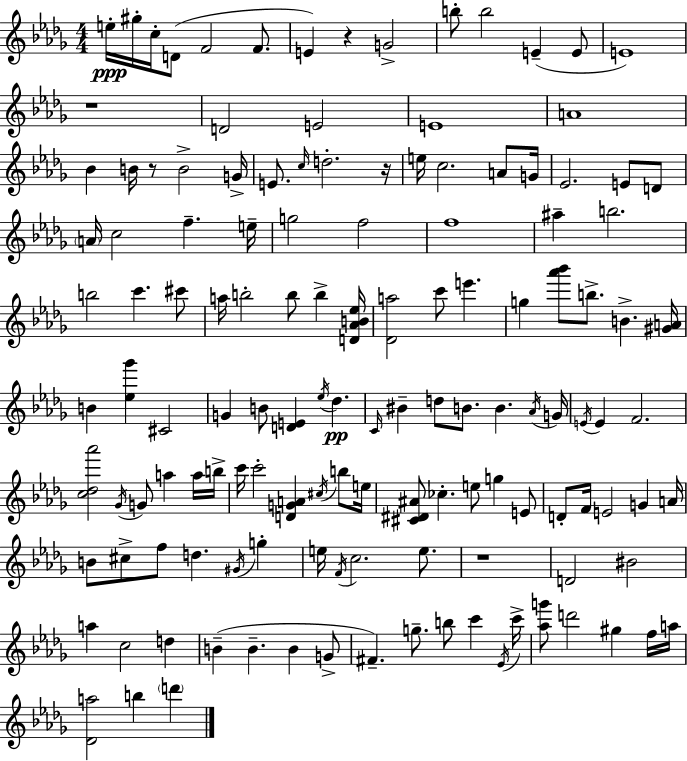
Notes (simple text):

E5/s G#5/s C5/s D4/e F4/h F4/e. E4/q R/q G4/h B5/e B5/h E4/q E4/e E4/w R/w D4/h E4/h E4/w A4/w Bb4/q B4/s R/e B4/h G4/s E4/e. {C5/s} D5/h. R/s E5/s C5/h. A4/e G4/s Eb4/h. E4/e D4/e A4/s C5/h F5/q. E5/s G5/h F5/h F5/w A#5/q B5/h. B5/h C6/q. C#6/e A5/s B5/h B5/e B5/q [D4,Ab4,B4,Eb5]/s [Db4,A5]/h C6/e E6/q. G5/q [Ab6,Bb6]/e B5/e. B4/q. [G#4,A4]/s B4/q [Eb5,Gb6]/q C#4/h G4/q B4/e [D4,E4]/q {Eb5/s} Db5/q. {C4/s} B#4/q D5/e B4/e. B4/q. {Ab4/s} G4/s {E4/s} E4/q F4/h. [C5,Db5,Ab6]/h {Gb4/s} G4/e A5/q A5/s B5/s C6/s C6/h [D4,G4,A4]/q {C#5/s} B5/e E5/s [C#4,D#4,A#4]/e Cb5/q. E5/e G5/q E4/e D4/e F4/s E4/h G4/q A4/s B4/e C#5/e F5/e D5/q. {G#4/s} G5/q E5/s {F4/s} C5/h. E5/e. R/w D4/h B#4/h A5/q C5/h D5/q B4/q B4/q. B4/q G4/e F#4/q. G5/e. B5/e C6/q {Eb4/s} C6/s [Ab5,G6]/e D6/h G#5/q F5/s A5/s [Db4,A5]/h B5/q D6/q